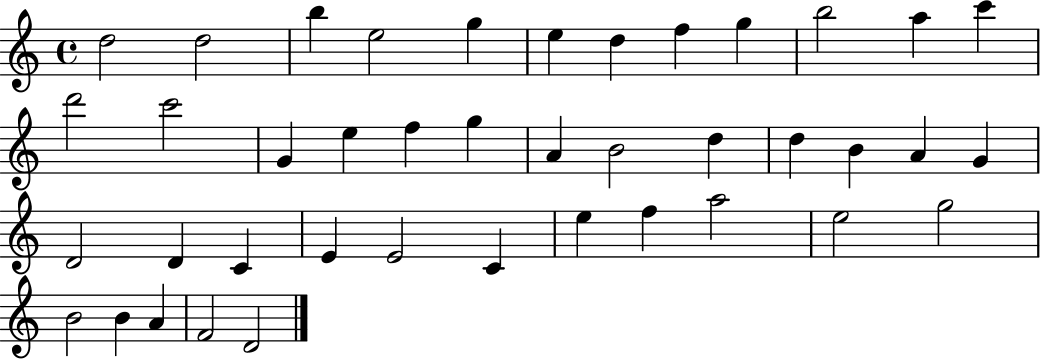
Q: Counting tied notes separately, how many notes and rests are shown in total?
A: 41